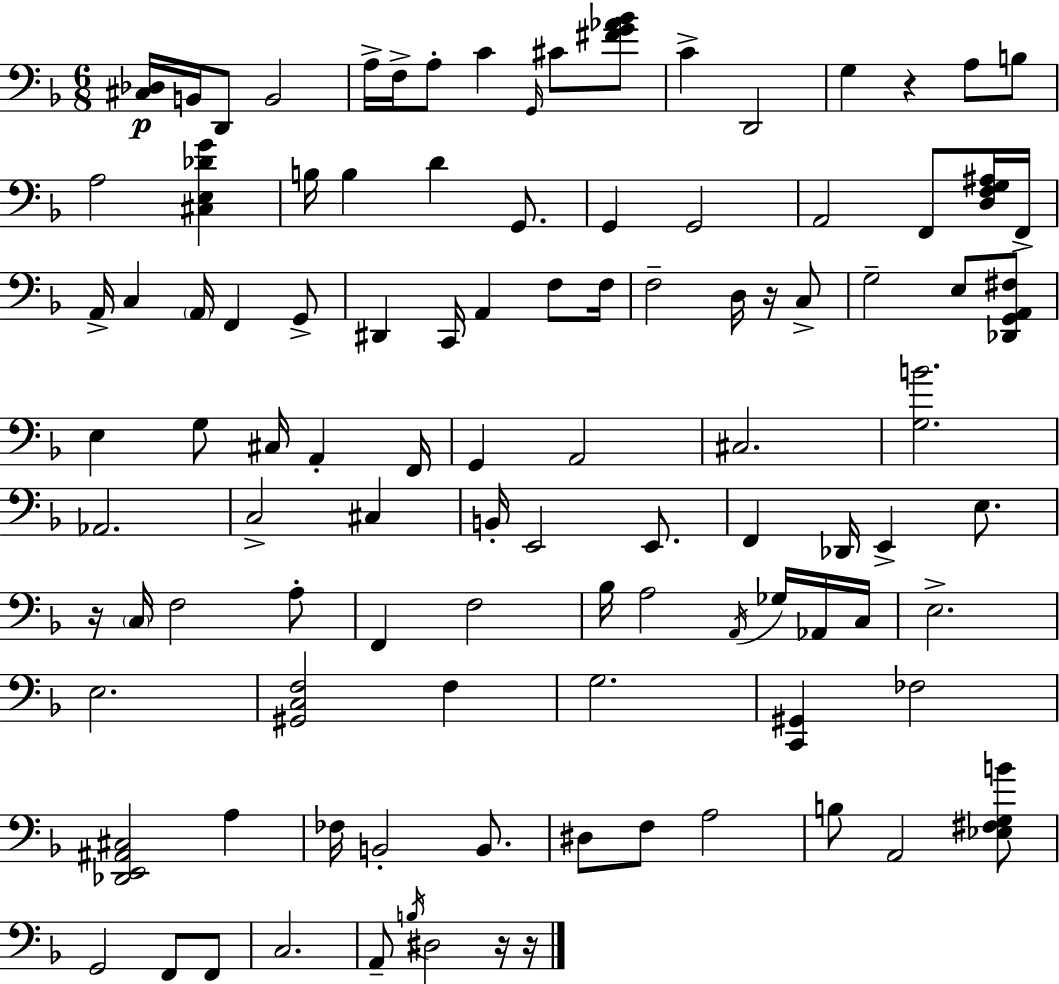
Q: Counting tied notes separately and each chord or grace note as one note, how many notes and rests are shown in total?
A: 104